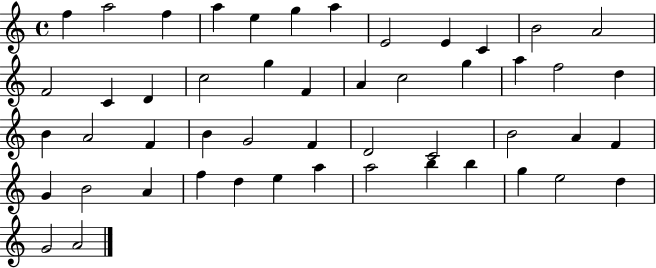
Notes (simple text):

F5/q A5/h F5/q A5/q E5/q G5/q A5/q E4/h E4/q C4/q B4/h A4/h F4/h C4/q D4/q C5/h G5/q F4/q A4/q C5/h G5/q A5/q F5/h D5/q B4/q A4/h F4/q B4/q G4/h F4/q D4/h C4/h B4/h A4/q F4/q G4/q B4/h A4/q F5/q D5/q E5/q A5/q A5/h B5/q B5/q G5/q E5/h D5/q G4/h A4/h